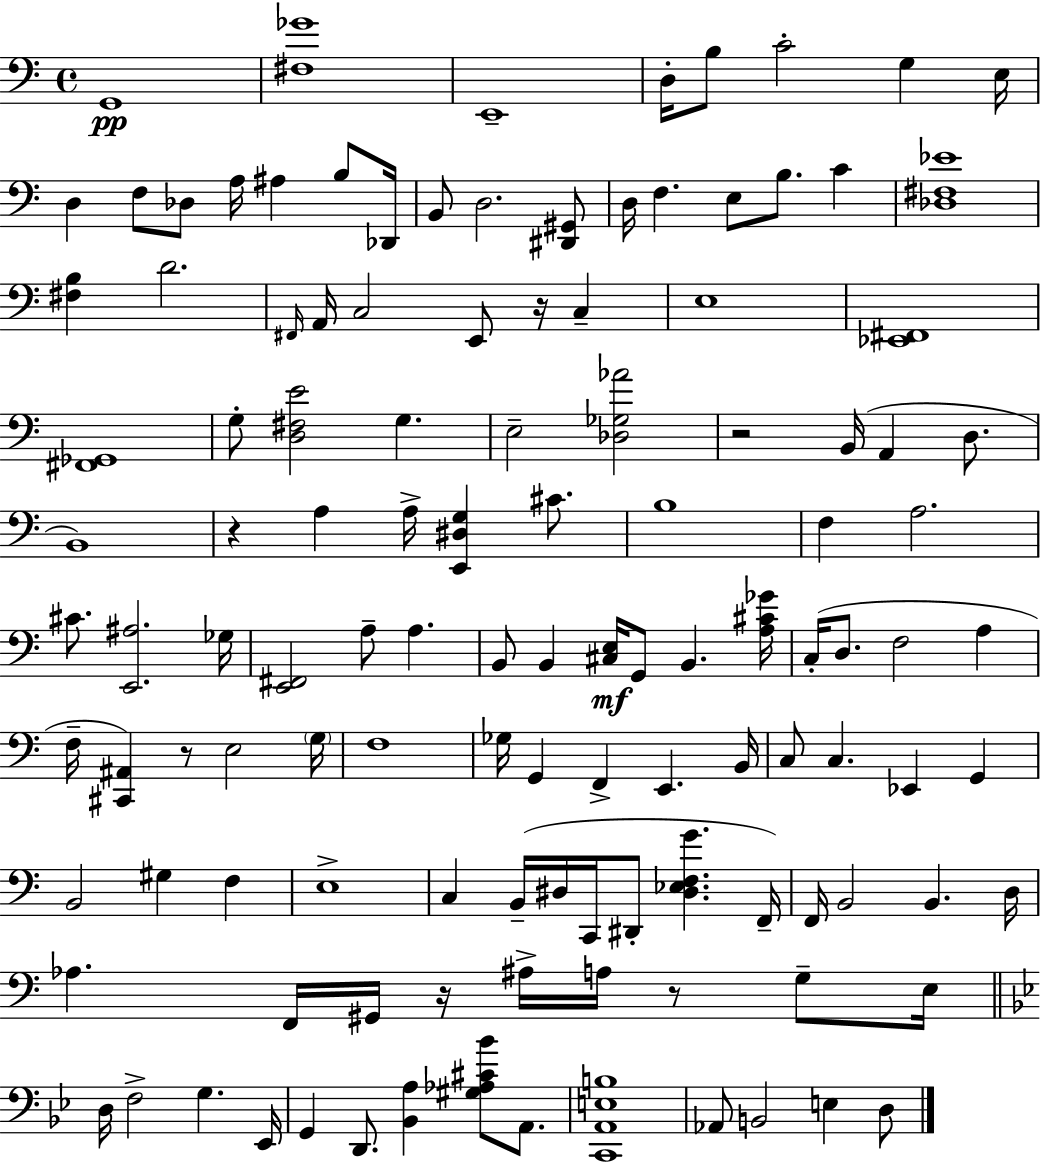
G2/w [F#3,Gb4]/w E2/w D3/s B3/e C4/h G3/q E3/s D3/q F3/e Db3/e A3/s A#3/q B3/e Db2/s B2/e D3/h. [D#2,G#2]/e D3/s F3/q. E3/e B3/e. C4/q [Db3,F#3,Eb4]/w [F#3,B3]/q D4/h. {F#2/s} A2/s C3/h E2/e R/s C3/q E3/w [Eb2,F#2]/w [F#2,Gb2]/w G3/e [D3,F#3,E4]/h G3/q. E3/h [Db3,Gb3,Ab4]/h R/h B2/s A2/q D3/e. B2/w R/q A3/q A3/s [E2,D#3,G3]/q C#4/e. B3/w F3/q A3/h. C#4/e. [E2,A#3]/h. Gb3/s [E2,F#2]/h A3/e A3/q. B2/e B2/q [C#3,E3]/s G2/e B2/q. [A3,C#4,Gb4]/s C3/s D3/e. F3/h A3/q F3/s [C#2,A#2]/q R/e E3/h G3/s F3/w Gb3/s G2/q F2/q E2/q. B2/s C3/e C3/q. Eb2/q G2/q B2/h G#3/q F3/q E3/w C3/q B2/s D#3/s C2/s D#2/e [D#3,Eb3,F3,G4]/q. F2/s F2/s B2/h B2/q. D3/s Ab3/q. F2/s G#2/s R/s A#3/s A3/s R/e G3/e E3/s D3/s F3/h G3/q. Eb2/s G2/q D2/e. [Bb2,A3]/q [G#3,Ab3,C#4,Bb4]/e A2/e. [C2,A2,E3,B3]/w Ab2/e B2/h E3/q D3/e